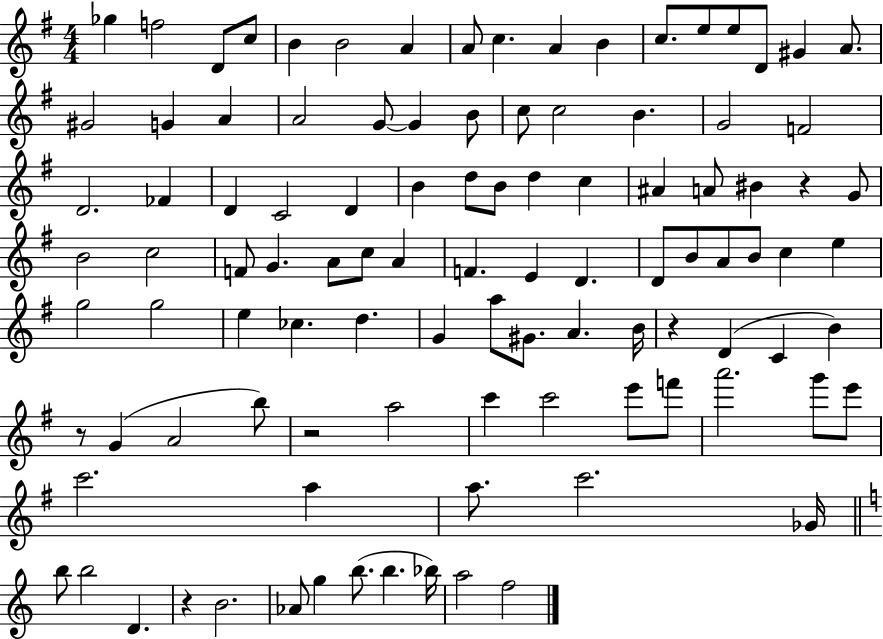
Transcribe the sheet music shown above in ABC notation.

X:1
T:
M:4/4
L:1/8
K:G
_g2 =f4 D c | B2 B4 A2 | A c3 A2 B2 | c3/2 e e D ^G2 A3/2 |
^G4 =G2 A2 | A4 G- G2 B | c c4 B3 | G4 =F4 |
D6 _F2 | D2 C4 D2 | B2 d B d2 c2 | ^A2 =A ^B2 z2 G |
B4 c4 | =F G3 A c A2 | =F3 E2 D3 | D B A B c2 e2 |
g4 g4 | e2 _c3 d3 | G2 a ^G3/2 A3 B/2 | z2 (D2 C2 B2) |
z (G2 A4 b) | z4 a4 | c'2 c'4 e' =f' | a'6 g' e' |
c'6 a2 | a3/2 c'6 _G/2 ||
K:C
b b4 D3 | z2 B6 | _A g2 (b3/2 b3 _b/2) | a4 f4 |]